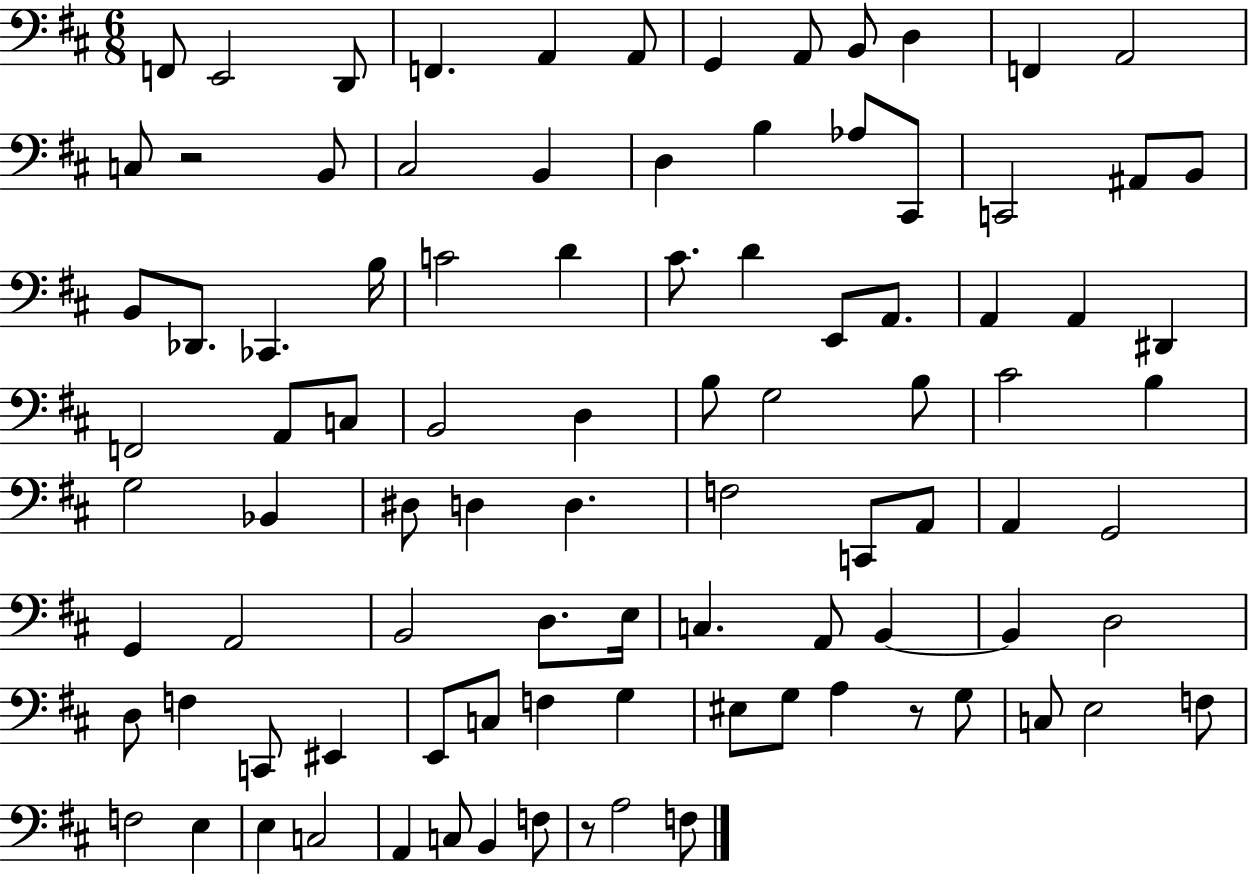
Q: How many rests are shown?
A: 3